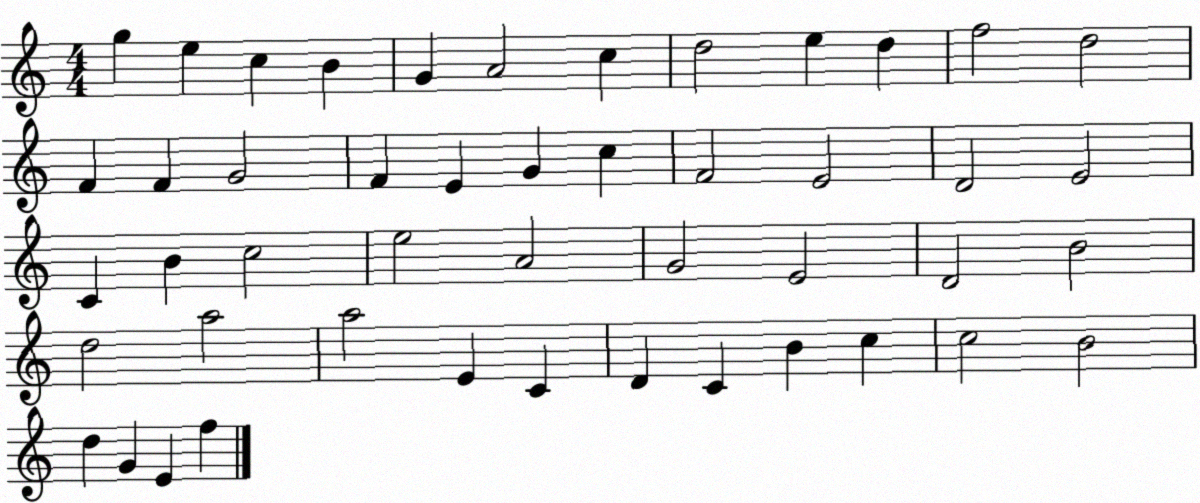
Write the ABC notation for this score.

X:1
T:
M:4/4
L:1/8
K:C
g2 e2 c2 B2 | G2 A4 c2 | d4 e2 d2 | f4 d4 |
F2 F2 G4 | F2 E2 G2 c2 | F4 E4 | D4 E4 |
C2 B2 c4 | e4 A4 | G4 E4 | D4 B4 |
d4 a4 | a4 E2 C2 | D2 C2 B2 c2 | c4 B4 |
d2 G2 E2 f2 |]